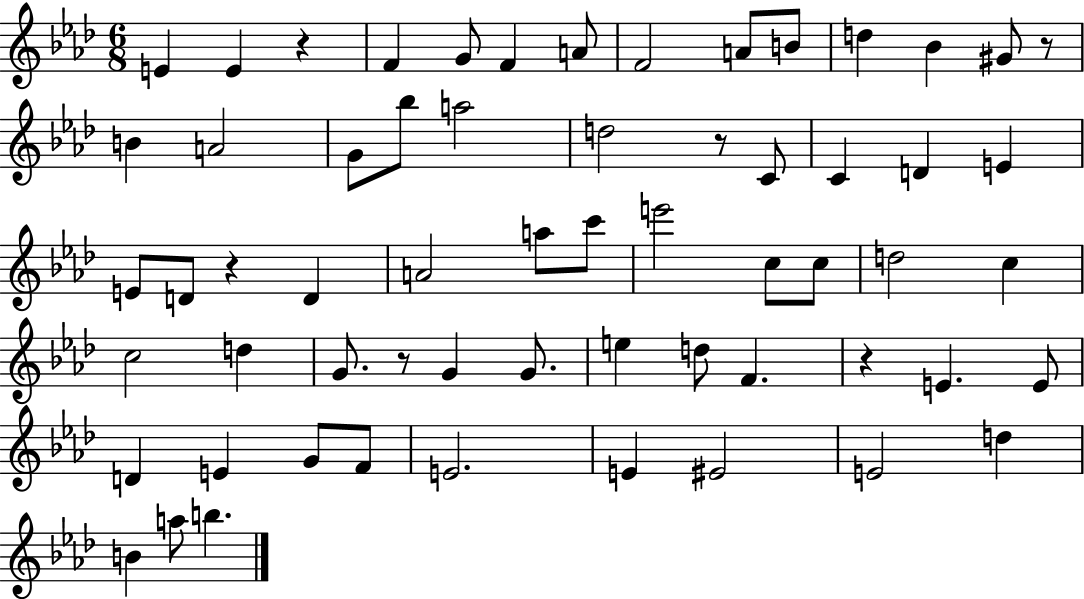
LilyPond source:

{
  \clef treble
  \numericTimeSignature
  \time 6/8
  \key aes \major
  e'4 e'4 r4 | f'4 g'8 f'4 a'8 | f'2 a'8 b'8 | d''4 bes'4 gis'8 r8 | \break b'4 a'2 | g'8 bes''8 a''2 | d''2 r8 c'8 | c'4 d'4 e'4 | \break e'8 d'8 r4 d'4 | a'2 a''8 c'''8 | e'''2 c''8 c''8 | d''2 c''4 | \break c''2 d''4 | g'8. r8 g'4 g'8. | e''4 d''8 f'4. | r4 e'4. e'8 | \break d'4 e'4 g'8 f'8 | e'2. | e'4 eis'2 | e'2 d''4 | \break b'4 a''8 b''4. | \bar "|."
}